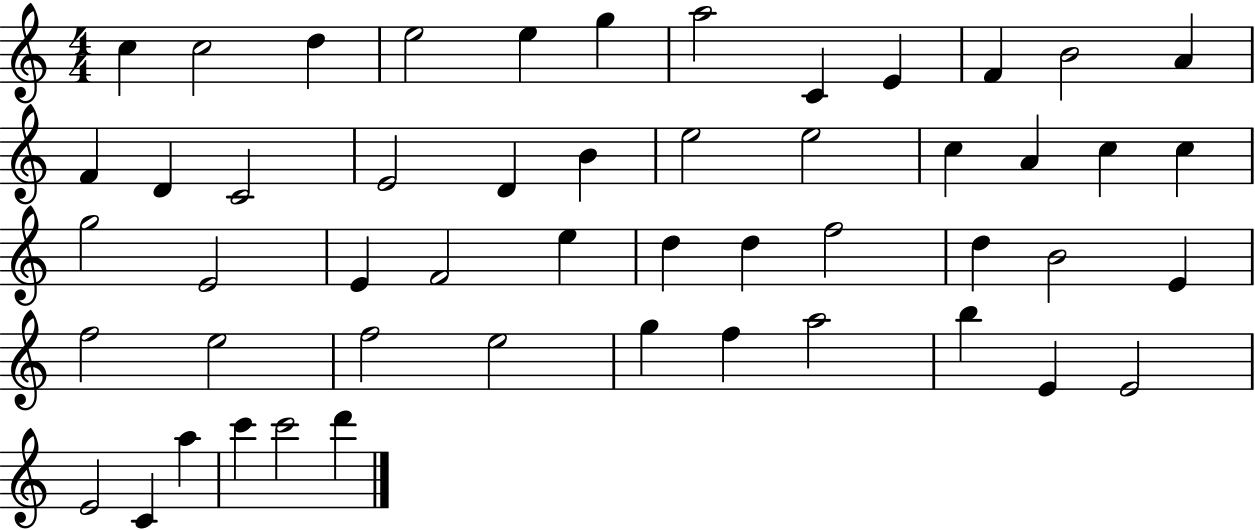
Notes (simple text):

C5/q C5/h D5/q E5/h E5/q G5/q A5/h C4/q E4/q F4/q B4/h A4/q F4/q D4/q C4/h E4/h D4/q B4/q E5/h E5/h C5/q A4/q C5/q C5/q G5/h E4/h E4/q F4/h E5/q D5/q D5/q F5/h D5/q B4/h E4/q F5/h E5/h F5/h E5/h G5/q F5/q A5/h B5/q E4/q E4/h E4/h C4/q A5/q C6/q C6/h D6/q